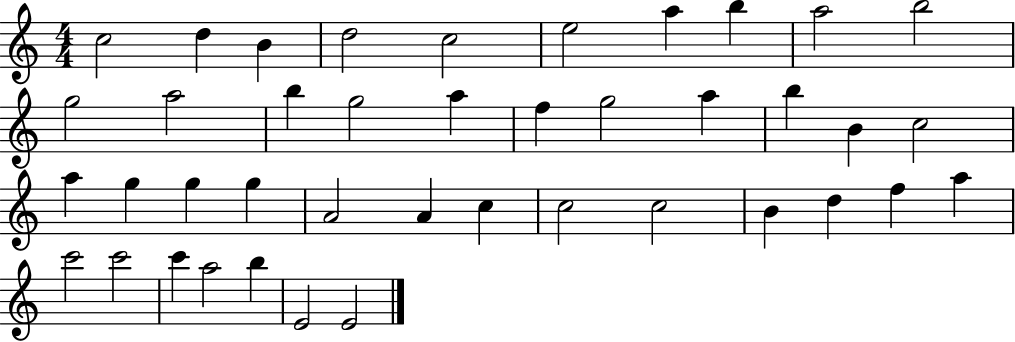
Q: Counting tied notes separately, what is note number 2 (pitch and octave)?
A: D5